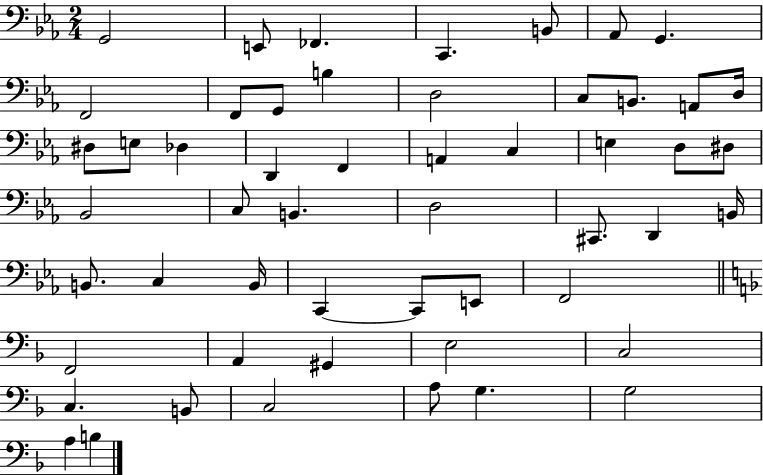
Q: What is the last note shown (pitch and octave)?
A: B3